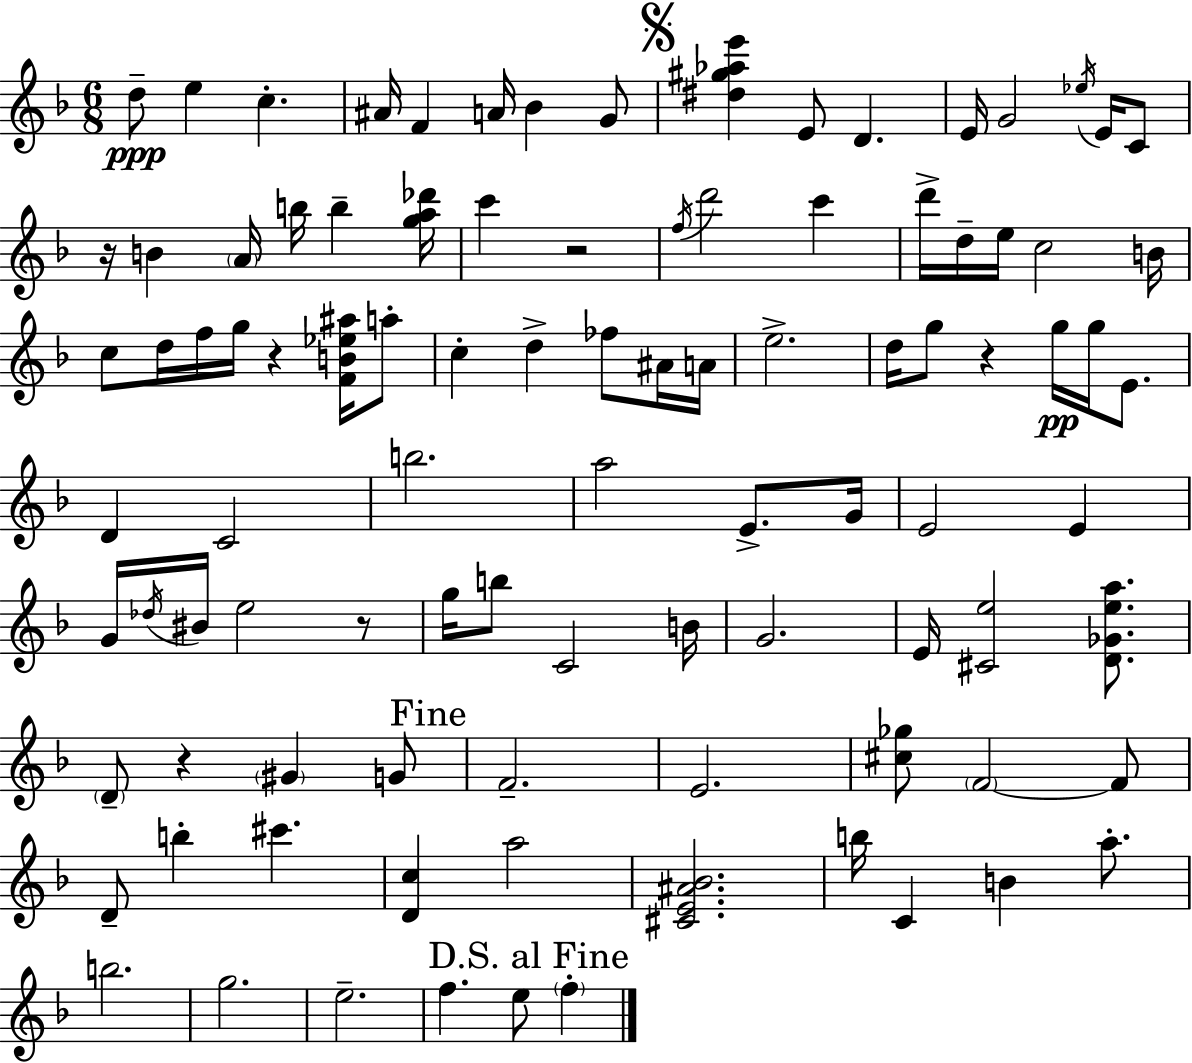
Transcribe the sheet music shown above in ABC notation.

X:1
T:
M:6/8
L:1/8
K:Dm
!ppp!!tenuto!d e2 .c3 | ^A/2 F2 =A/2 B2 G !segno!| [^d^g_ae']2 E =D3 | E/2 G4 {/_e/2} =E/2 C |
z/2 =B2 A/2 =b/2 !tenuto!=b2 [ga_d']/2 | c'2 z4 | {/f/2} d'4 c'2 | !accent!d'/2 !tenuto!d/2 e/2 c4 =B/2 |
c d/2 f/2 g/2 z2 [F=B_e^a]/2 .=a | .c2 !accent!d2 _f ^A/2 =A/2 | !accent!e6 | d/2 g z2 !pp!g/2 g/2 E3/2 |
D2 C4 | =b6 | a4 !accent!E3/2 G/2 | E4 E2 |
G/2 {/_d/2} ^B/2 e4 z | g/2 =b C4 =B/2 | G6 | E/2 [^Ce]4 [D_Gea]3/2 |
!tenuto!D z2 ^G2 =G "^Fine"| !tenuto!F6 | E6 | [^c_g] F4- F |
!tenuto!D .=b2 ^c'3 | [Dc]2 a4 | [^CE^AB]6 | =b/2 C2 =B2 .a3/2 |
=b6 | g6 | !tenuto!e6 | f3 e .f2 "^D.S. al Fine"|]